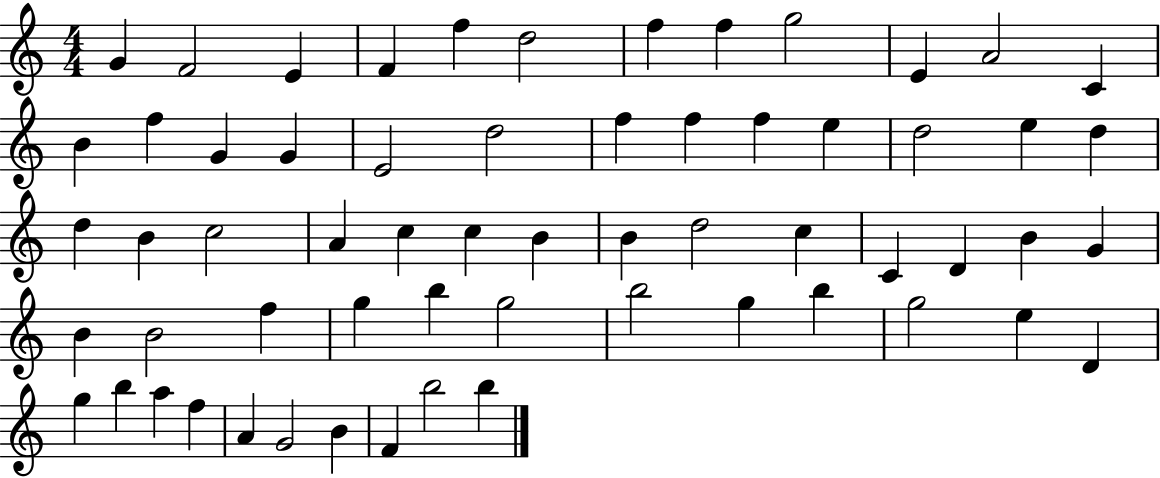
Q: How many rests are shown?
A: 0